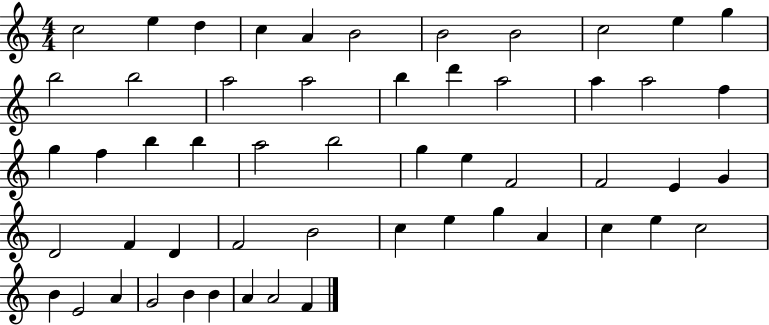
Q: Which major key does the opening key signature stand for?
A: C major